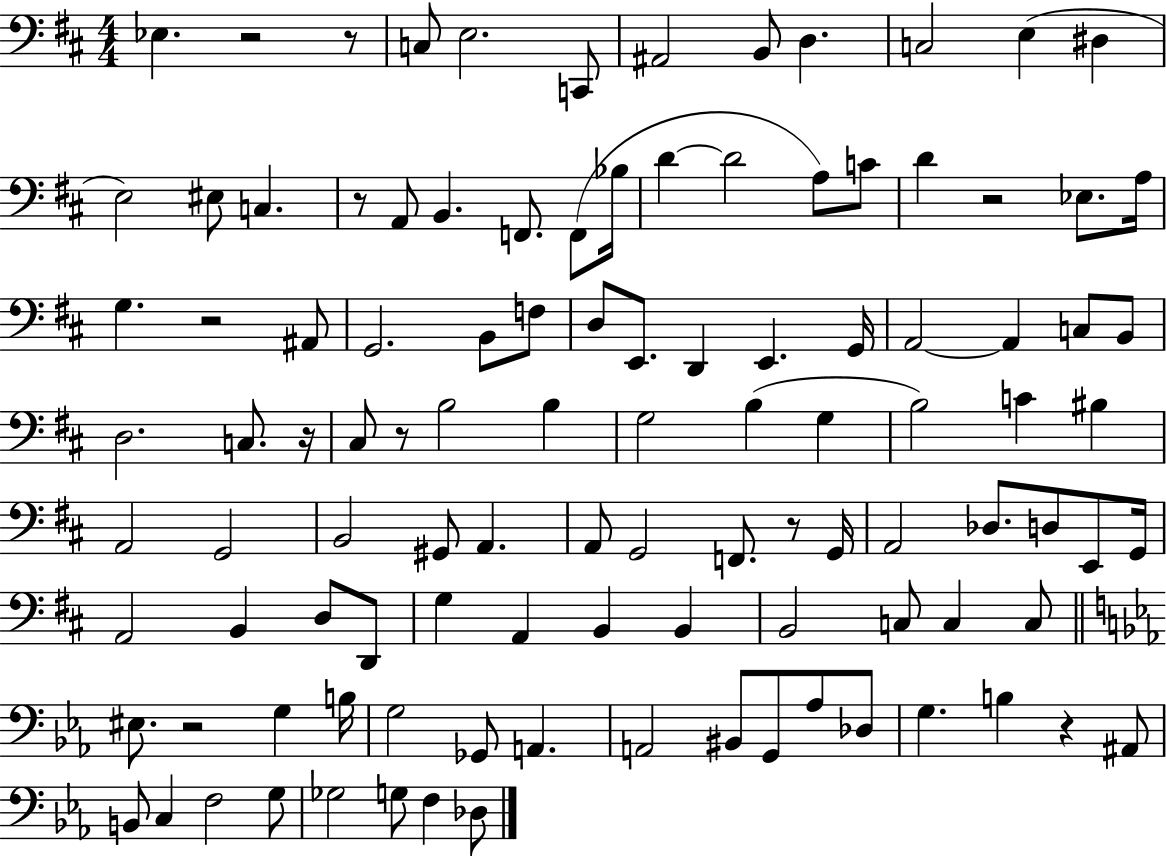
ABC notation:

X:1
T:
M:4/4
L:1/8
K:D clef=bass
_E,3 z4 z | =C, E,6 =C,, | ^A,,4 B,, D,3 | =C,4 (E,2 ^D,2 |
E,4) ^E, =C,3 | z A,, B,,3 =F,,3/2 (=F,, _B,/2 | D2- D4 A,) =C | D2 z4 _E,3/2 A,/2 |
G,3 z4 ^A,, | G,,6 B,, =F, | D, E,,3/2 D,,2 E,,3 G,,/2 | A,,4- A,,2 =C, B,, |
D,6 =C,3/2 z/2 | C, z B,4 B,2 | G,4 (B,2 G,2 | B,4) =C2 ^B,2 |
A,,4 G,,4 | B,,4 ^G,, A,,3 | A,, G,,4 =F,,3/2 z G,,/2 | A,,4 _D,3/2 =D, E,, G,,/2 |
A,,4 B,,2 D, D,, | G,2 A,,2 B,,2 B,,2 | B,,4 =C, =C,2 =C, ||
K:Eb clef=bass
^E,3/2 z4 G,2 =B,/2 | G,4 _G,, =A,,3 | =A,,4 ^B,, G,, _A, _D, | G,3 =B,2 z2 ^A,, |
=B,, C,2 F,4 G, | _G,4 =G, F,2 _D, |]